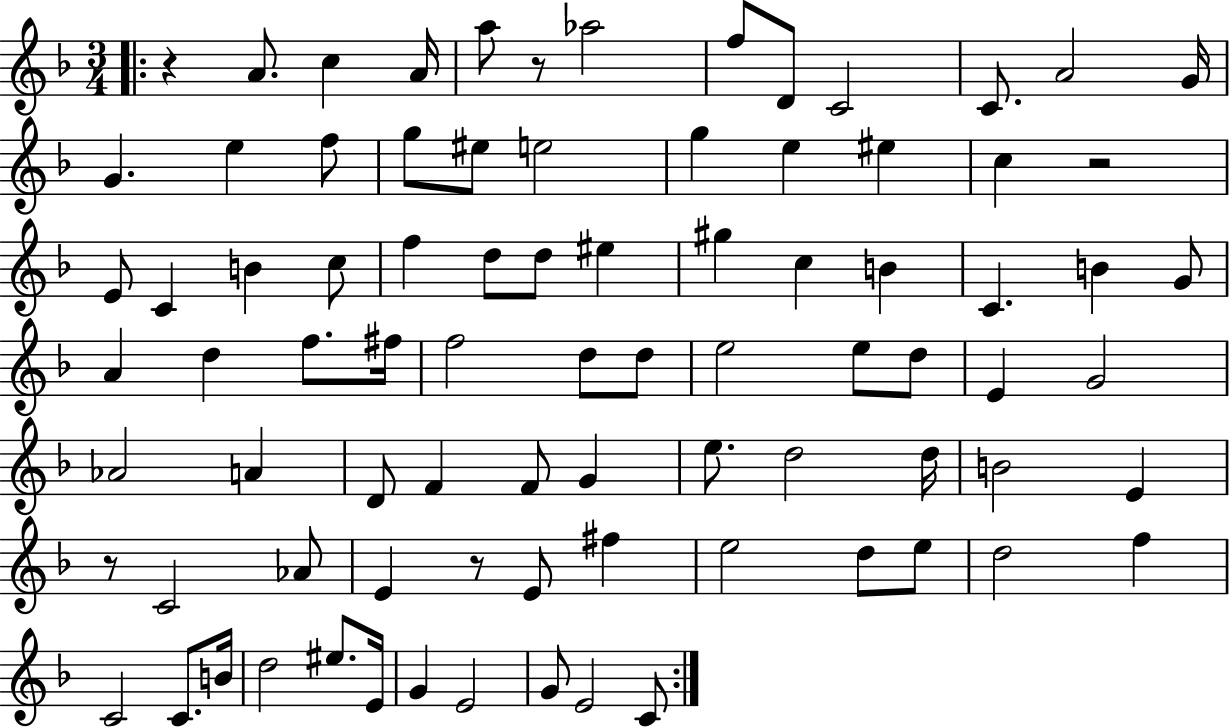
{
  \clef treble
  \numericTimeSignature
  \time 3/4
  \key f \major
  \repeat volta 2 { \bar ".|:" r4 a'8. c''4 a'16 | a''8 r8 aes''2 | f''8 d'8 c'2 | c'8. a'2 g'16 | \break g'4. e''4 f''8 | g''8 eis''8 e''2 | g''4 e''4 eis''4 | c''4 r2 | \break e'8 c'4 b'4 c''8 | f''4 d''8 d''8 eis''4 | gis''4 c''4 b'4 | c'4. b'4 g'8 | \break a'4 d''4 f''8. fis''16 | f''2 d''8 d''8 | e''2 e''8 d''8 | e'4 g'2 | \break aes'2 a'4 | d'8 f'4 f'8 g'4 | e''8. d''2 d''16 | b'2 e'4 | \break r8 c'2 aes'8 | e'4 r8 e'8 fis''4 | e''2 d''8 e''8 | d''2 f''4 | \break c'2 c'8. b'16 | d''2 eis''8. e'16 | g'4 e'2 | g'8 e'2 c'8 | \break }
}